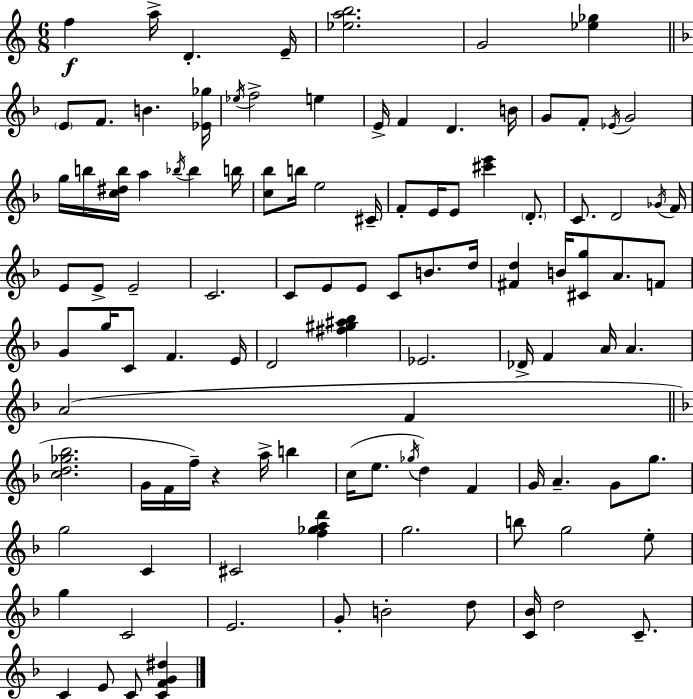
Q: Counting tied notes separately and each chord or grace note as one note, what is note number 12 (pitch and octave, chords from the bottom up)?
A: Eb5